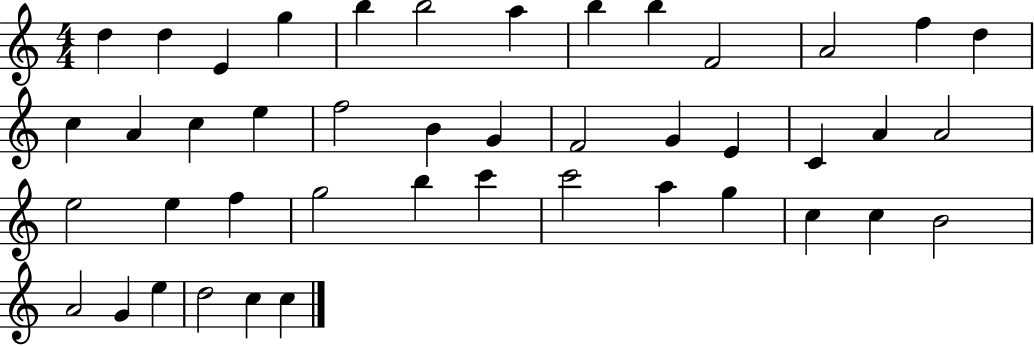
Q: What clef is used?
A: treble